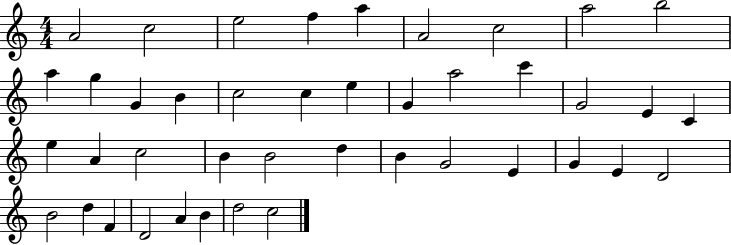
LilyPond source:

{
  \clef treble
  \numericTimeSignature
  \time 4/4
  \key c \major
  a'2 c''2 | e''2 f''4 a''4 | a'2 c''2 | a''2 b''2 | \break a''4 g''4 g'4 b'4 | c''2 c''4 e''4 | g'4 a''2 c'''4 | g'2 e'4 c'4 | \break e''4 a'4 c''2 | b'4 b'2 d''4 | b'4 g'2 e'4 | g'4 e'4 d'2 | \break b'2 d''4 f'4 | d'2 a'4 b'4 | d''2 c''2 | \bar "|."
}